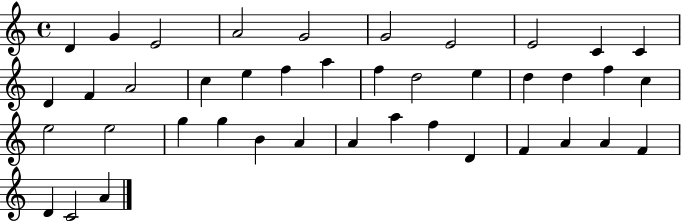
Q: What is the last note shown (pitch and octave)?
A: A4